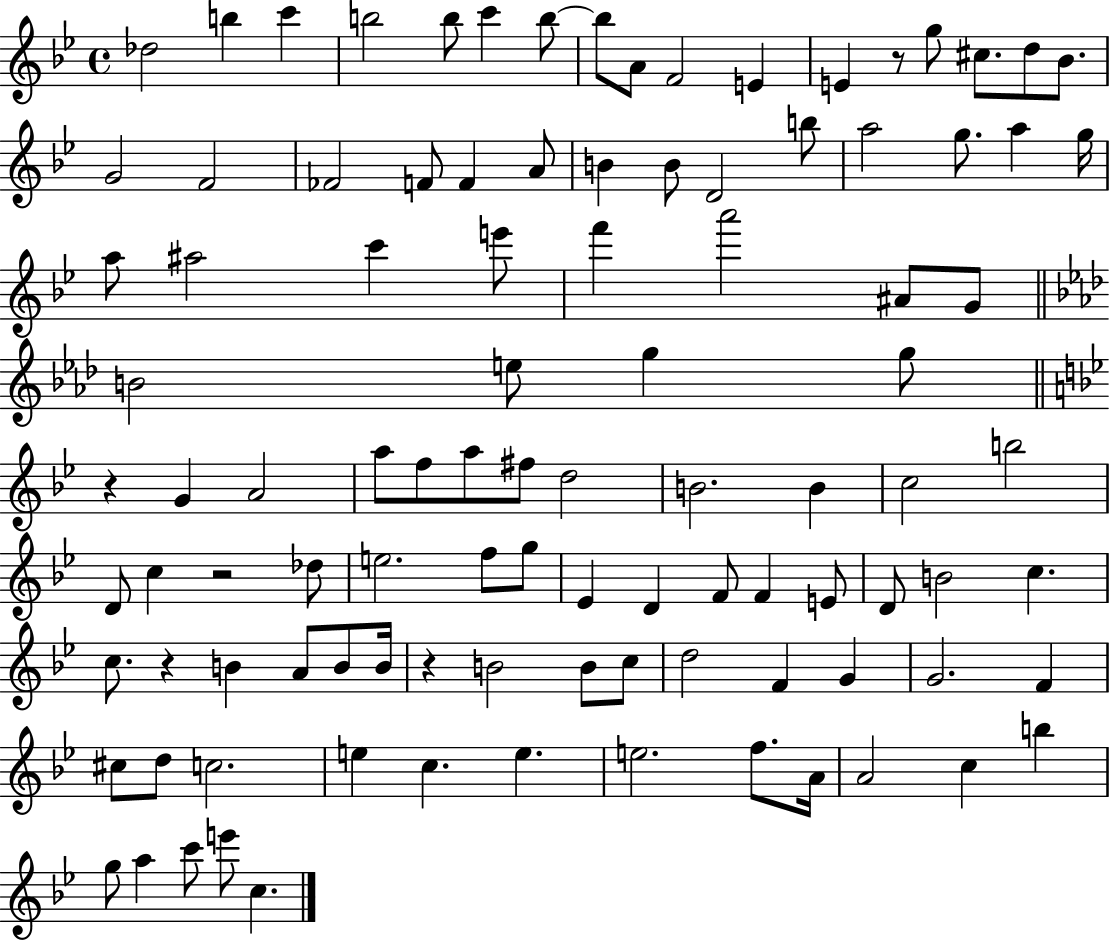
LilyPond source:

{
  \clef treble
  \time 4/4
  \defaultTimeSignature
  \key bes \major
  des''2 b''4 c'''4 | b''2 b''8 c'''4 b''8~ | b''8 a'8 f'2 e'4 | e'4 r8 g''8 cis''8. d''8 bes'8. | \break g'2 f'2 | fes'2 f'8 f'4 a'8 | b'4 b'8 d'2 b''8 | a''2 g''8. a''4 g''16 | \break a''8 ais''2 c'''4 e'''8 | f'''4 a'''2 ais'8 g'8 | \bar "||" \break \key aes \major b'2 e''8 g''4 g''8 | \bar "||" \break \key g \minor r4 g'4 a'2 | a''8 f''8 a''8 fis''8 d''2 | b'2. b'4 | c''2 b''2 | \break d'8 c''4 r2 des''8 | e''2. f''8 g''8 | ees'4 d'4 f'8 f'4 e'8 | d'8 b'2 c''4. | \break c''8. r4 b'4 a'8 b'8 b'16 | r4 b'2 b'8 c''8 | d''2 f'4 g'4 | g'2. f'4 | \break cis''8 d''8 c''2. | e''4 c''4. e''4. | e''2. f''8. a'16 | a'2 c''4 b''4 | \break g''8 a''4 c'''8 e'''8 c''4. | \bar "|."
}